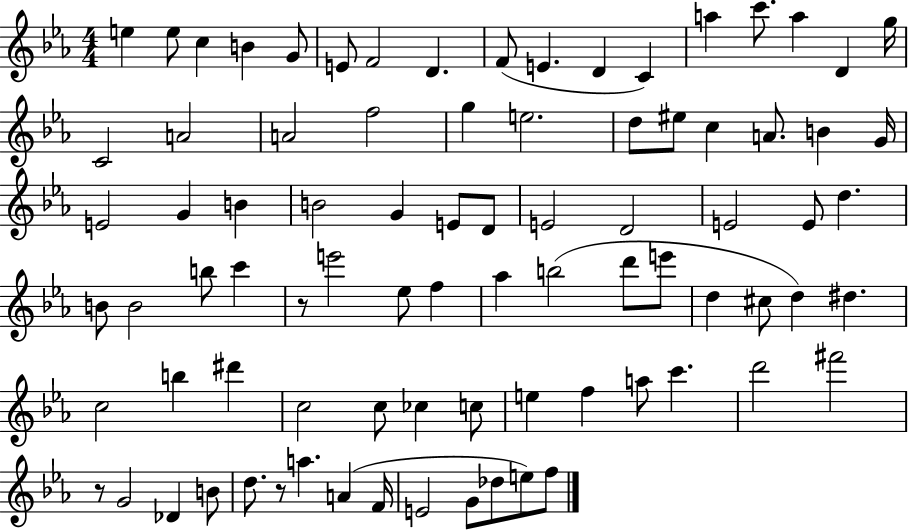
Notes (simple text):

E5/q E5/e C5/q B4/q G4/e E4/e F4/h D4/q. F4/e E4/q. D4/q C4/q A5/q C6/e. A5/q D4/q G5/s C4/h A4/h A4/h F5/h G5/q E5/h. D5/e E#5/e C5/q A4/e. B4/q G4/s E4/h G4/q B4/q B4/h G4/q E4/e D4/e E4/h D4/h E4/h E4/e D5/q. B4/e B4/h B5/e C6/q R/e E6/h Eb5/e F5/q Ab5/q B5/h D6/e E6/e D5/q C#5/e D5/q D#5/q. C5/h B5/q D#6/q C5/h C5/e Cb5/q C5/e E5/q F5/q A5/e C6/q. D6/h F#6/h R/e G4/h Db4/q B4/e D5/e. R/e A5/q. A4/q F4/s E4/h G4/e Db5/e E5/e F5/e